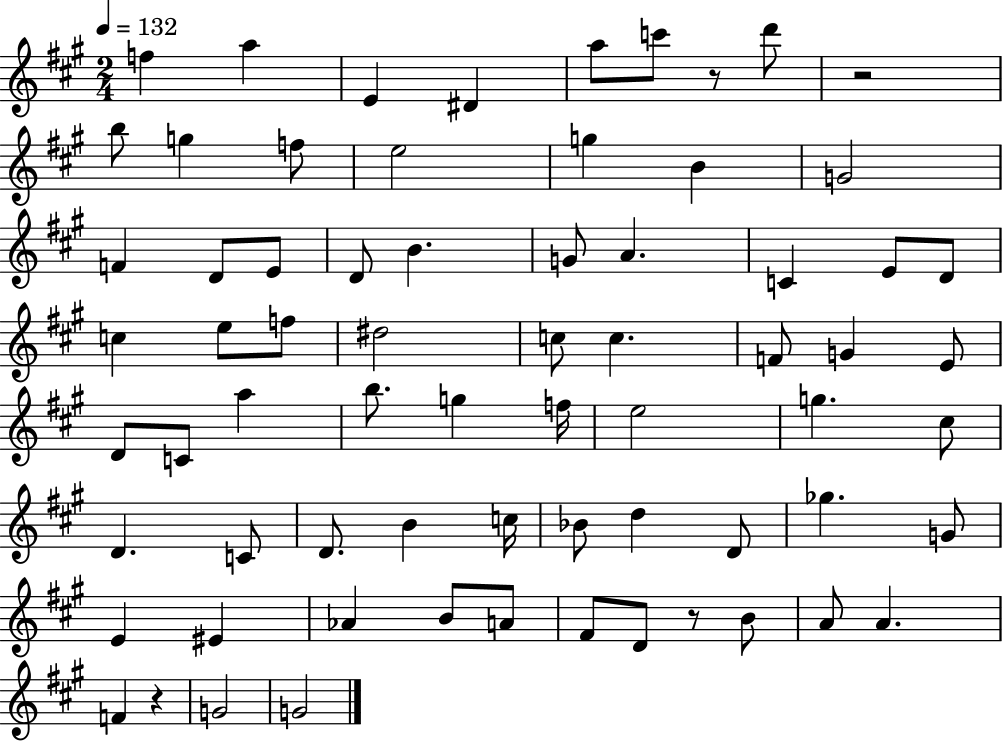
{
  \clef treble
  \numericTimeSignature
  \time 2/4
  \key a \major
  \tempo 4 = 132
  f''4 a''4 | e'4 dis'4 | a''8 c'''8 r8 d'''8 | r2 | \break b''8 g''4 f''8 | e''2 | g''4 b'4 | g'2 | \break f'4 d'8 e'8 | d'8 b'4. | g'8 a'4. | c'4 e'8 d'8 | \break c''4 e''8 f''8 | dis''2 | c''8 c''4. | f'8 g'4 e'8 | \break d'8 c'8 a''4 | b''8. g''4 f''16 | e''2 | g''4. cis''8 | \break d'4. c'8 | d'8. b'4 c''16 | bes'8 d''4 d'8 | ges''4. g'8 | \break e'4 eis'4 | aes'4 b'8 a'8 | fis'8 d'8 r8 b'8 | a'8 a'4. | \break f'4 r4 | g'2 | g'2 | \bar "|."
}